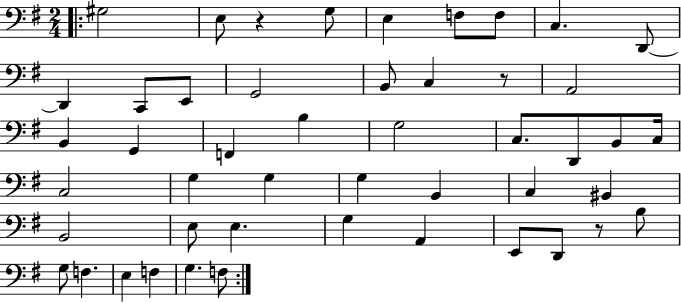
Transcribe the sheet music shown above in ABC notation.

X:1
T:
M:2/4
L:1/8
K:G clef=bass
|: ^G,4 | E, z2 G, | E,2 =F, =F, | C,3 D,,- |
D,,2 C,, E,, | G,,4 | B,, C,2 z | A,,4 |
B,,2 G,,2 | =F,,2 B,2 | G,4 | C,3/2 D,, B,, C,/2 |
C,4 | G,2 G,2 | G,2 B,,2 | C,2 ^B,,2 |
B,,4 | E, E,3 | G,2 A,,2 | E,, D,, z B, |
G, =F,3 | E,2 =F,2 | G,3 =F, :|